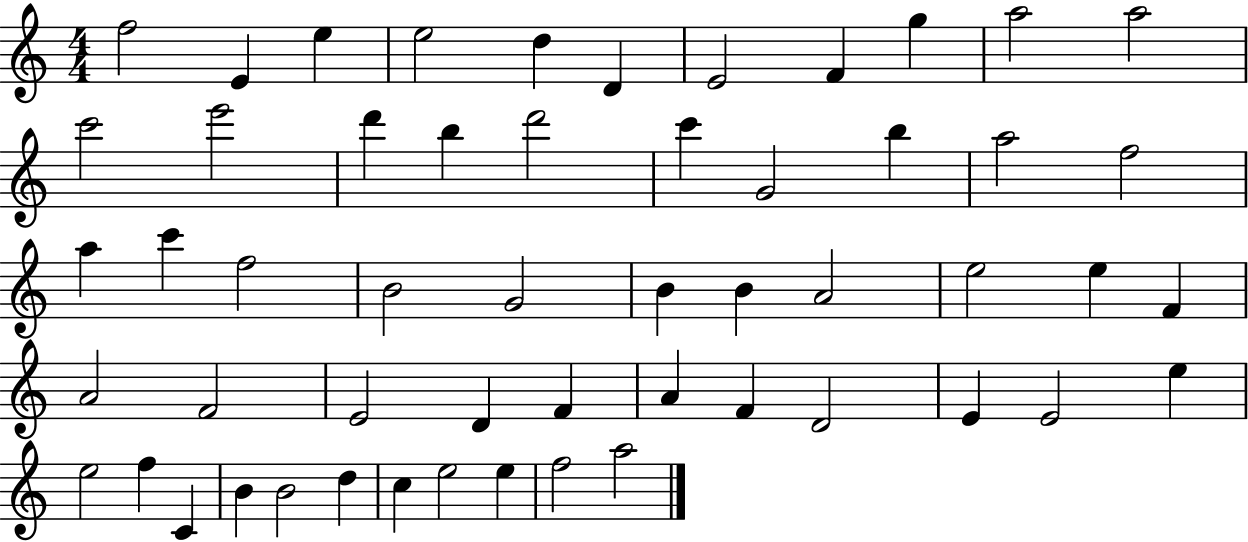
{
  \clef treble
  \numericTimeSignature
  \time 4/4
  \key c \major
  f''2 e'4 e''4 | e''2 d''4 d'4 | e'2 f'4 g''4 | a''2 a''2 | \break c'''2 e'''2 | d'''4 b''4 d'''2 | c'''4 g'2 b''4 | a''2 f''2 | \break a''4 c'''4 f''2 | b'2 g'2 | b'4 b'4 a'2 | e''2 e''4 f'4 | \break a'2 f'2 | e'2 d'4 f'4 | a'4 f'4 d'2 | e'4 e'2 e''4 | \break e''2 f''4 c'4 | b'4 b'2 d''4 | c''4 e''2 e''4 | f''2 a''2 | \break \bar "|."
}